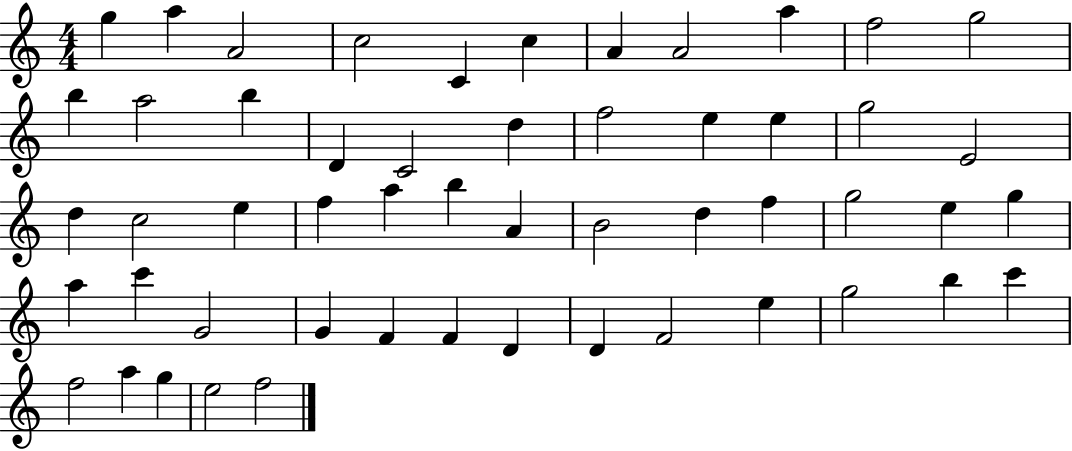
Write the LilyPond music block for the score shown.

{
  \clef treble
  \numericTimeSignature
  \time 4/4
  \key c \major
  g''4 a''4 a'2 | c''2 c'4 c''4 | a'4 a'2 a''4 | f''2 g''2 | \break b''4 a''2 b''4 | d'4 c'2 d''4 | f''2 e''4 e''4 | g''2 e'2 | \break d''4 c''2 e''4 | f''4 a''4 b''4 a'4 | b'2 d''4 f''4 | g''2 e''4 g''4 | \break a''4 c'''4 g'2 | g'4 f'4 f'4 d'4 | d'4 f'2 e''4 | g''2 b''4 c'''4 | \break f''2 a''4 g''4 | e''2 f''2 | \bar "|."
}